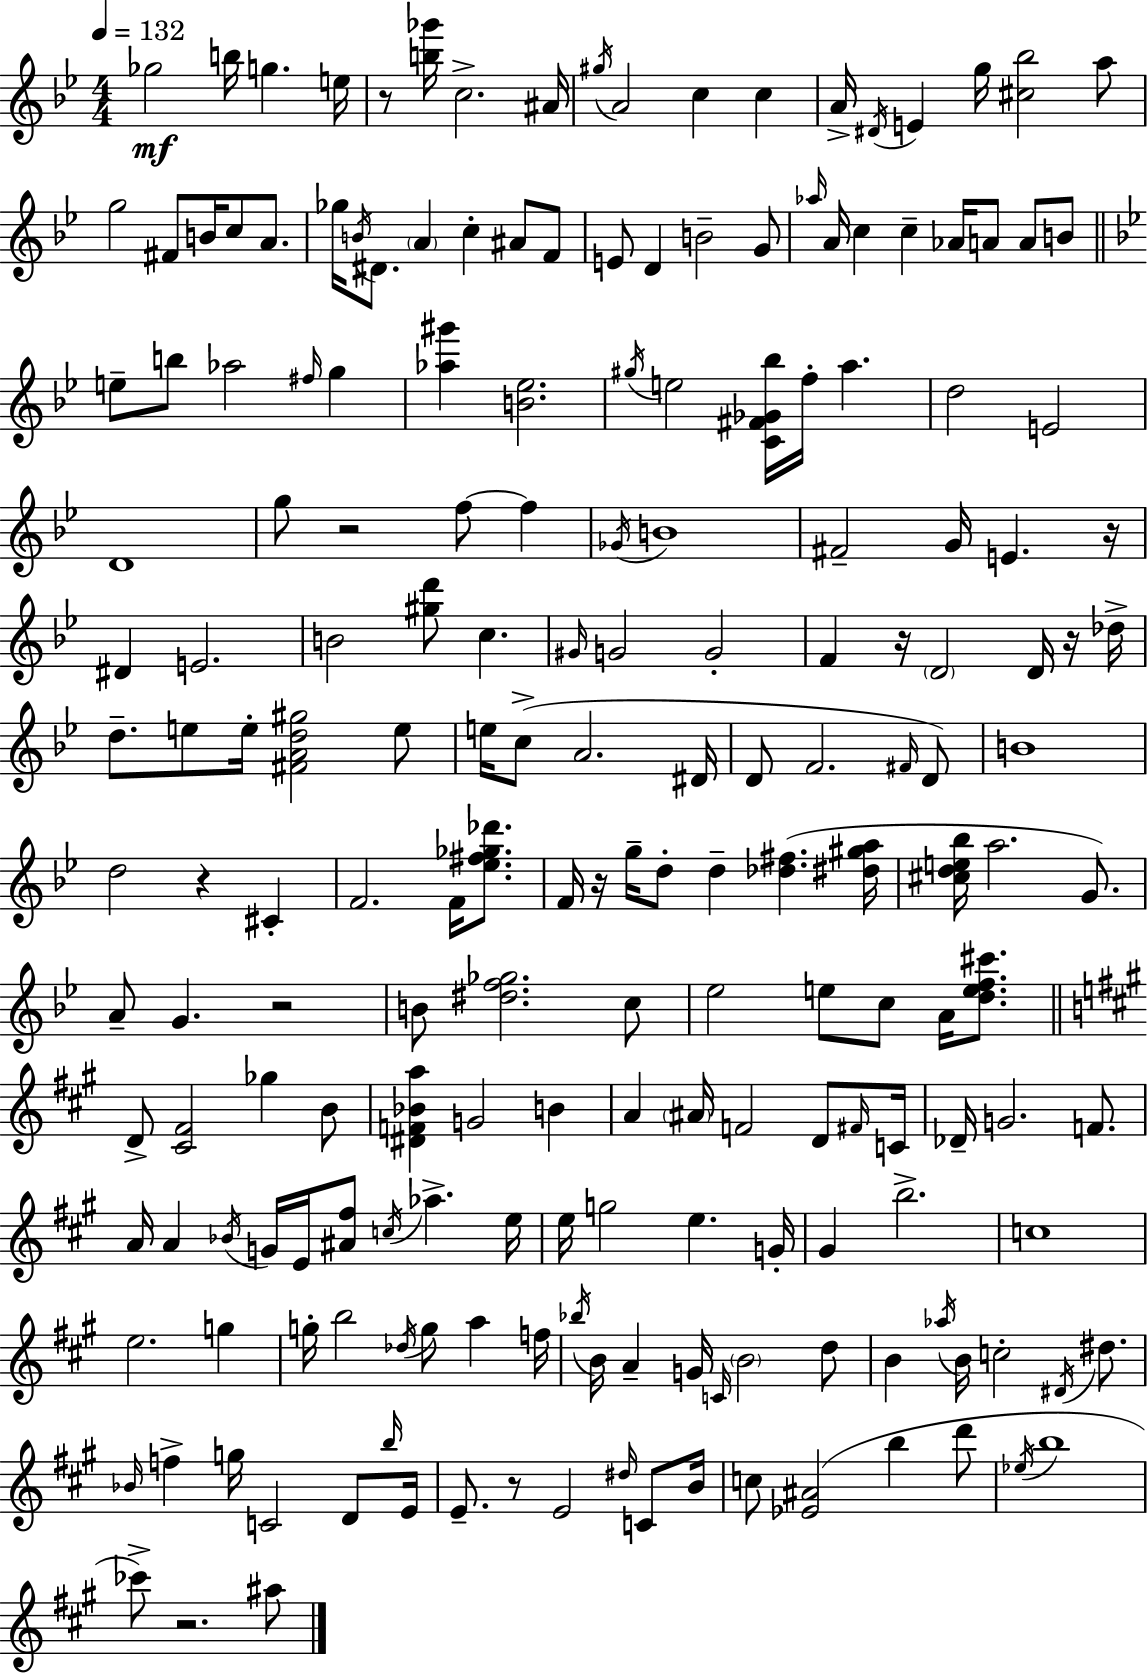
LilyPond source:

{
  \clef treble
  \numericTimeSignature
  \time 4/4
  \key g \minor
  \tempo 4 = 132
  ges''2\mf b''16 g''4. e''16 | r8 <b'' ges'''>16 c''2.-> ais'16 | \acciaccatura { gis''16 } a'2 c''4 c''4 | a'16-> \acciaccatura { dis'16 } e'4 g''16 <cis'' bes''>2 a''8 | \break g''2 fis'8 b'16 c''8 a'8. | ges''16 \acciaccatura { b'16 } dis'8. \parenthesize a'4 c''4-. ais'8 f'8 | e'8 d'4 b'2-- g'8 | \grace { aes''16 } a'16 c''4 c''4-- aes'16 a'8 a'8 b'8 | \break \bar "||" \break \key g \minor e''8-- b''8 aes''2 \grace { fis''16 } g''4 | <aes'' gis'''>4 <b' ees''>2. | \acciaccatura { gis''16 } e''2 <c' fis' ges' bes''>16 f''16-. a''4. | d''2 e'2 | \break d'1 | g''8 r2 f''8~ f''4 | \acciaccatura { ges'16 } b'1 | fis'2-- g'16 e'4. r16 | \break dis'4 e'2. | b'2 <gis'' d'''>8 c''4. | \grace { gis'16 } g'2 g'2-. | f'4 r16 \parenthesize d'2 d'16 r16 des''16-> | \break d''8.-- e''8 e''16-. <fis' a' d'' gis''>2 e''8 | e''16 c''8->( a'2. dis'16 | d'8 f'2. \grace { fis'16 }) d'8 | b'1 | \break d''2 r4 cis'4-. | f'2. f'16 <ees'' fis'' ges'' des'''>8. | f'16 r16 g''16-- d''8-. d''4-- <des'' fis''>4.( <dis'' gis'' a''>16 | <cis'' d'' e'' bes''>16 a''2. g'8.) | \break a'8-- g'4. r2 | b'8 <dis'' f'' ges''>2. c''8 | ees''2 e''8 c''8 a'16 <d'' e'' f'' cis'''>8. | \bar "||" \break \key a \major d'8-> <cis' fis'>2 ges''4 b'8 | <dis' f' bes' a''>4 g'2 b'4 | a'4 \parenthesize ais'16 f'2 d'8 \grace { fis'16 } c'16 | des'16-- g'2. f'8. | \break a'16 a'4 \acciaccatura { bes'16 } g'16 e'16 <ais' fis''>8 \acciaccatura { c''16 } aes''4.-> e''16 | e''16 g''2 e''4. g'16-. | gis'4 b''2.-> | c''1 | \break e''2. g''4 | g''16-. b''2 \acciaccatura { des''16 } g''8 a''4 f''16 | \acciaccatura { bes''16 } b'16 a'4-- g'16 \grace { c'16 } \parenthesize b'2 d''8 | b'4 \acciaccatura { aes''16 } b'16 c''2-. \acciaccatura { dis'16 } dis''8. | \break \grace { bes'16 } f''4-> g''16 c'2 d'8 \grace { b''16 } e'16 | e'8.-- r8 e'2 \grace { dis''16 } c'8 b'16 | c''8 <ees' ais'>2( b''4 d'''8 | \acciaccatura { ees''16 } b''1 | \break ces'''8->) r2. ais''8 | \bar "|."
}